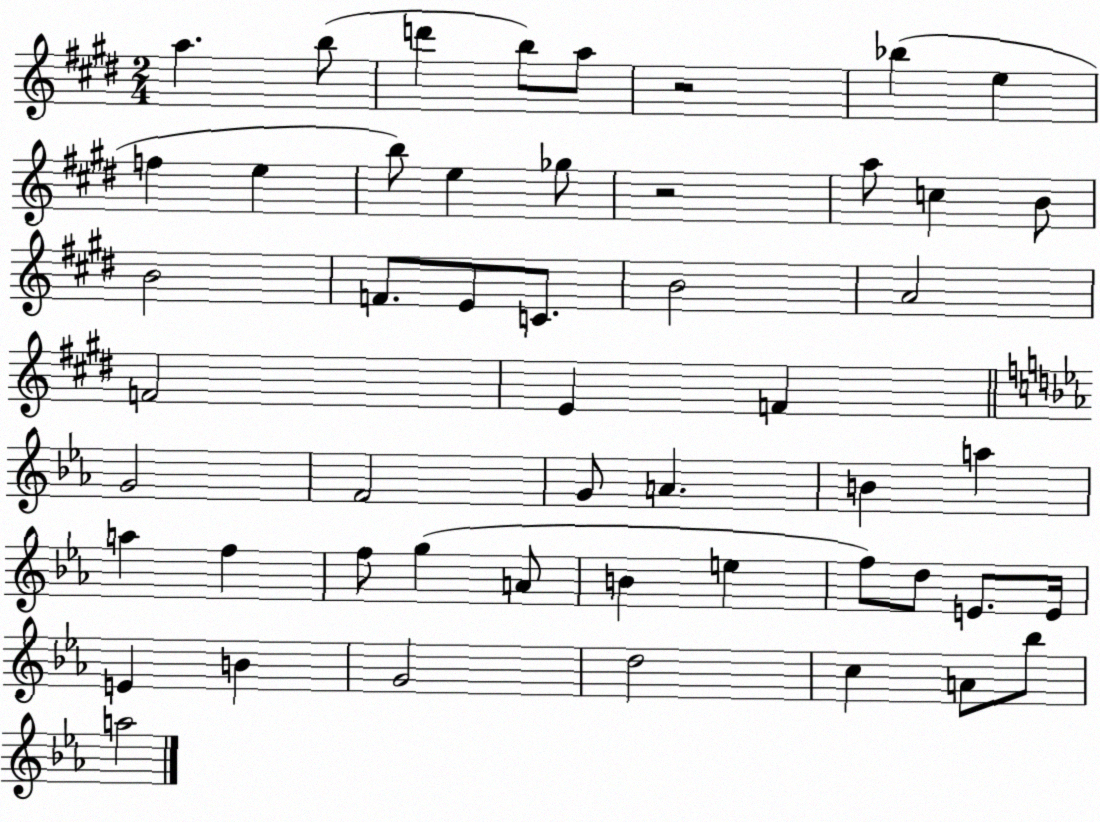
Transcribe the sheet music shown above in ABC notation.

X:1
T:
M:2/4
L:1/8
K:E
a3 (b | =d'2 b) a | z4 | (_b2 e2 |
=f2 e2 | b) e2 _g | z4 | a =c2 B |
B4 | =F3/2 E =C3/2 | B4 | A4 |
=F4 | E2 =F2 ||
K:Cm
G4 | F4 | G =A3 | =B2 =a2 |
=a2 f2 | f (g2 =A | =B2 =e2 | f) d =E3/2 =E/2 |
=E2 =B2 | G4 | d4 | c2 =A b |
=a4 |]